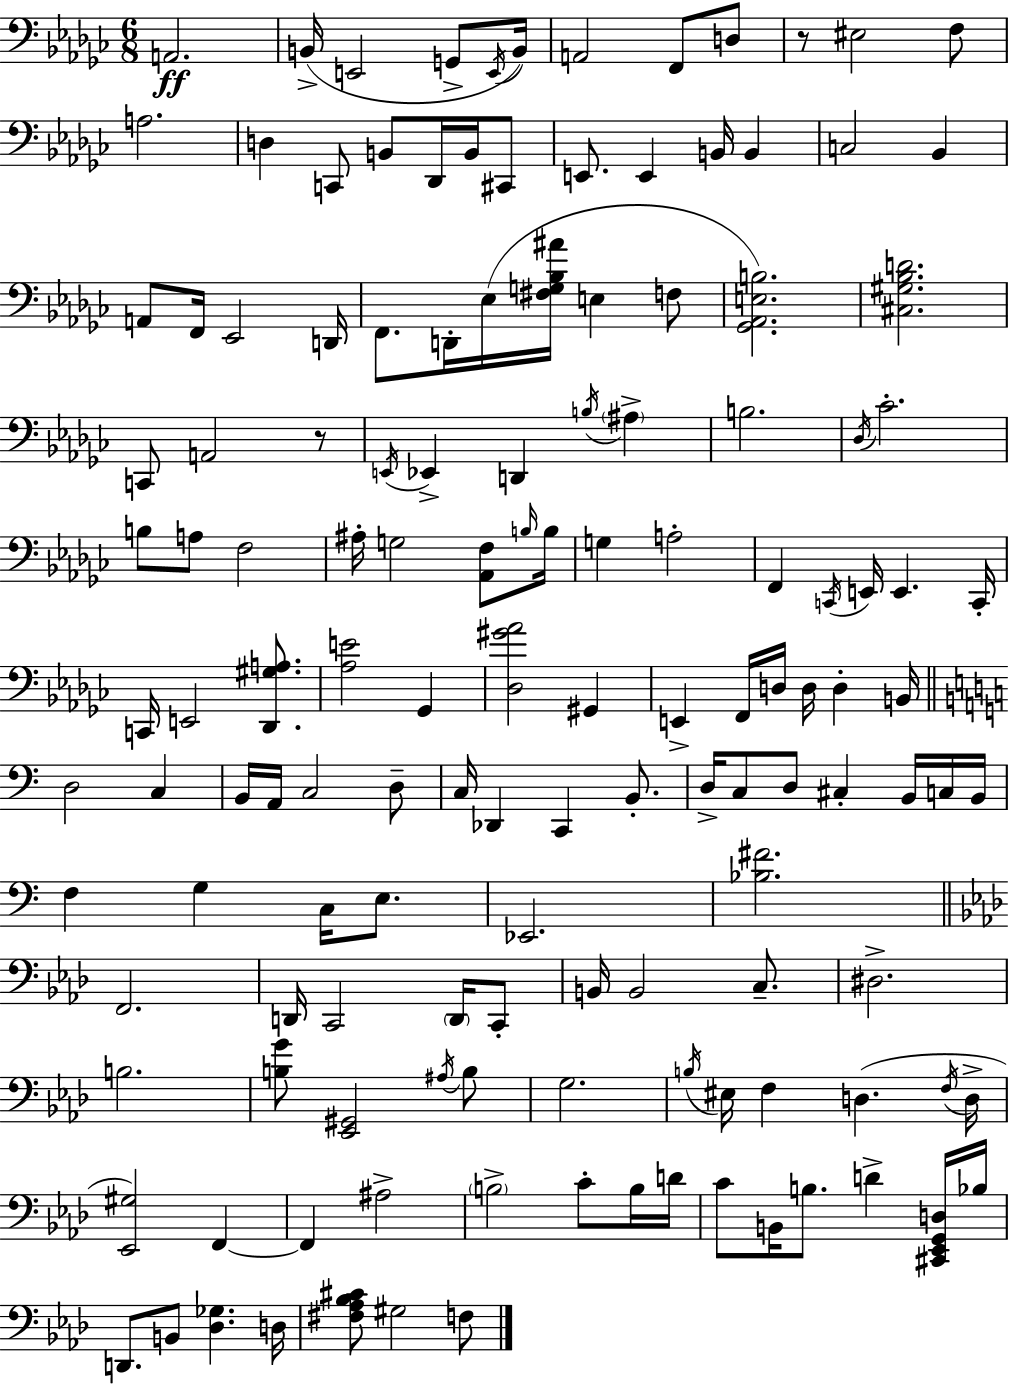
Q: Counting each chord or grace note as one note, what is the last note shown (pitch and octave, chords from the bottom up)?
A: F3